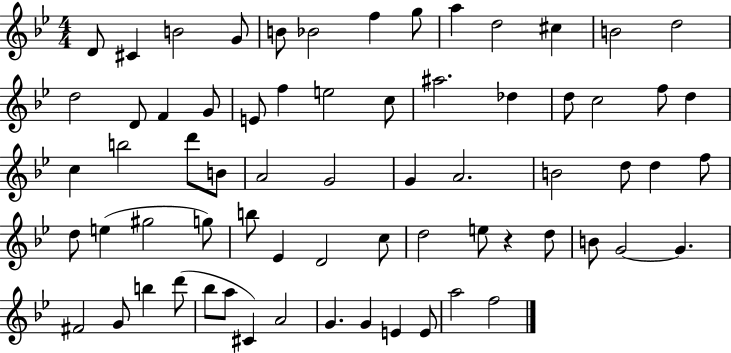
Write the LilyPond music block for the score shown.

{
  \clef treble
  \numericTimeSignature
  \time 4/4
  \key bes \major
  d'8 cis'4 b'2 g'8 | b'8 bes'2 f''4 g''8 | a''4 d''2 cis''4 | b'2 d''2 | \break d''2 d'8 f'4 g'8 | e'8 f''4 e''2 c''8 | ais''2. des''4 | d''8 c''2 f''8 d''4 | \break c''4 b''2 d'''8 b'8 | a'2 g'2 | g'4 a'2. | b'2 d''8 d''4 f''8 | \break d''8 e''4( gis''2 g''8) | b''8 ees'4 d'2 c''8 | d''2 e''8 r4 d''8 | b'8 g'2~ g'4. | \break fis'2 g'8 b''4 d'''8( | bes''8 a''8 cis'4) a'2 | g'4. g'4 e'4 e'8 | a''2 f''2 | \break \bar "|."
}